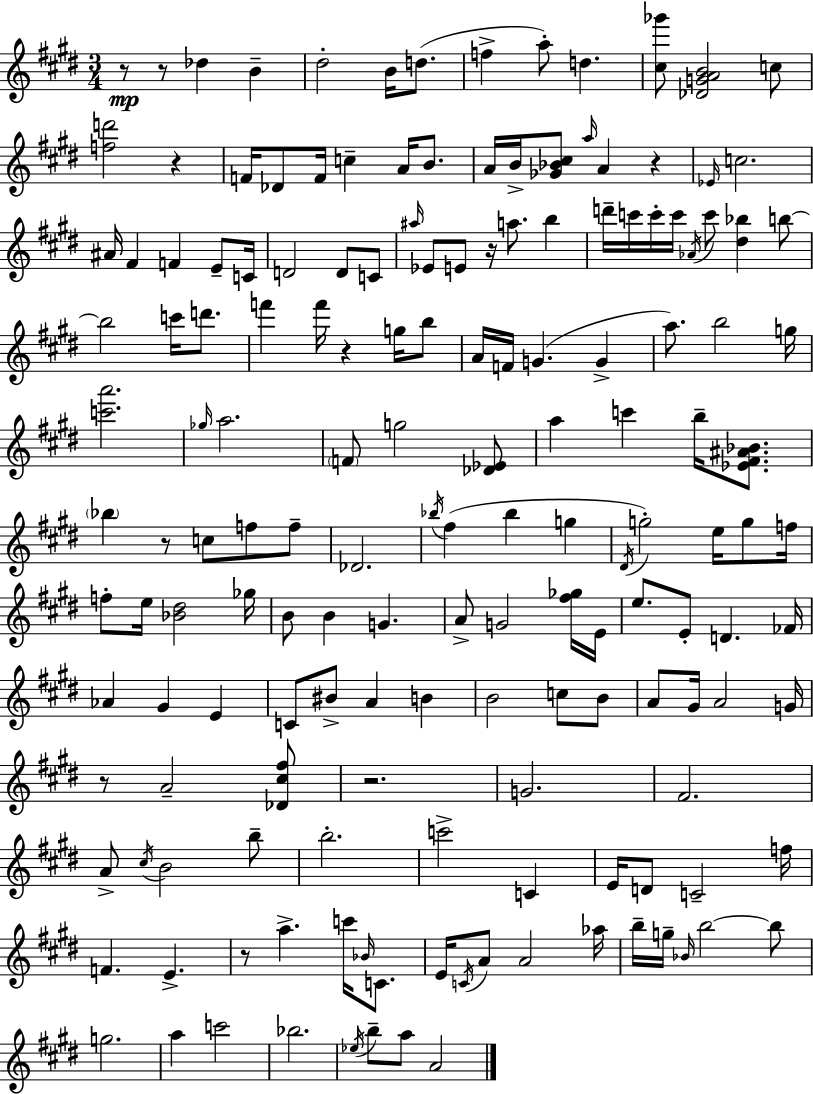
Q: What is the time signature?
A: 3/4